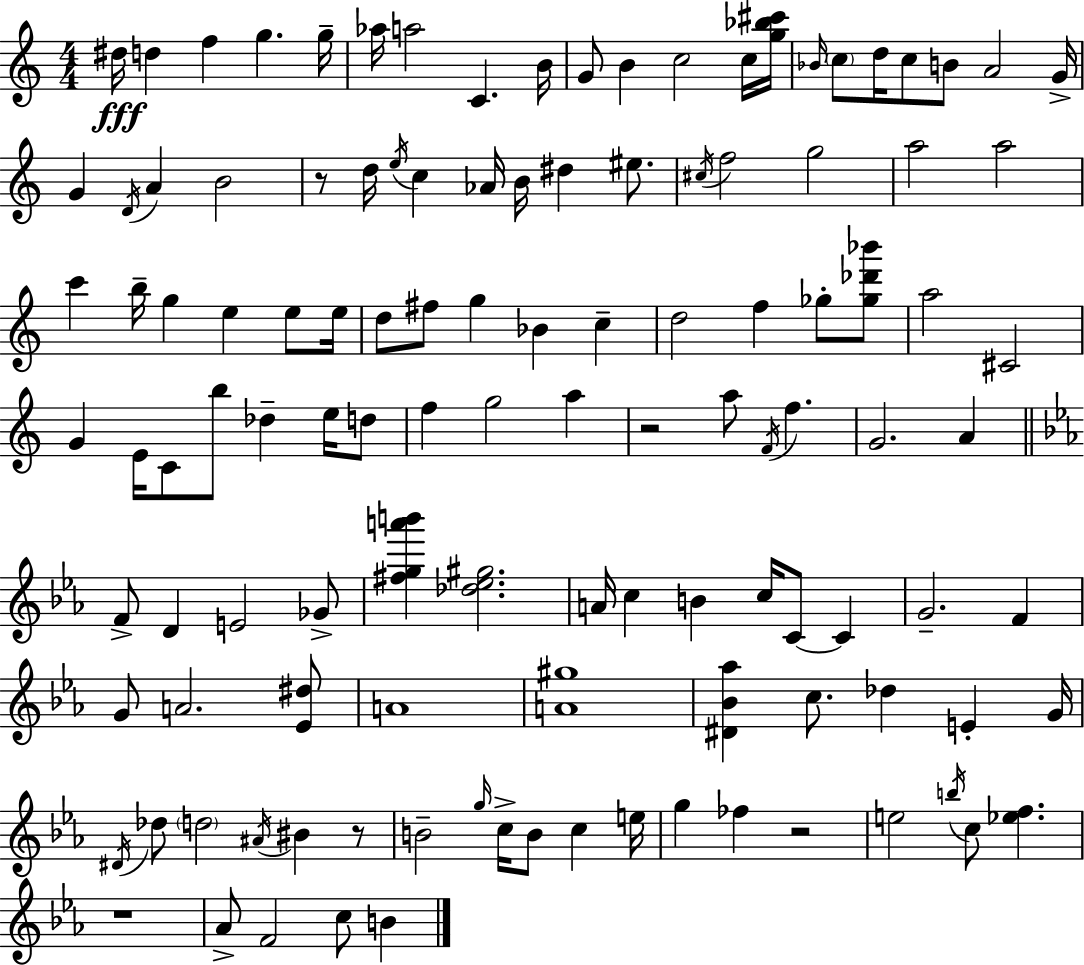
D#5/s D5/q F5/q G5/q. G5/s Ab5/s A5/h C4/q. B4/s G4/e B4/q C5/h C5/s [G5,Bb5,C#6]/s {Bb4/s} C5/e D5/s C5/e B4/e A4/h G4/s G4/q {D4/s} A4/q B4/h R/e D5/s {E5/s} C5/q Ab4/s B4/s D#5/q E#5/e. {C#5/s} F5/h G5/h A5/h A5/h C6/q B5/s G5/q E5/q E5/e E5/s D5/e F#5/e G5/q Bb4/q C5/q D5/h F5/q Gb5/e [Gb5,Db6,Bb6]/e A5/h C#4/h G4/q E4/s C4/e B5/e Db5/q E5/s D5/e F5/q G5/h A5/q R/h A5/e {F4/s} F5/q. G4/h. A4/q F4/e D4/q E4/h Gb4/e [F#5,G5,A6,B6]/q [Db5,Eb5,G#5]/h. A4/s C5/q B4/q C5/s C4/e C4/q G4/h. F4/q G4/e A4/h. [Eb4,D#5]/e A4/w [A4,G#5]/w [D#4,Bb4,Ab5]/q C5/e. Db5/q E4/q G4/s {D#4/s} Db5/e D5/h {A#4/s} B#4/q R/e B4/h {G5/s} C5/s B4/e C5/q E5/s G5/q Fb5/q R/h E5/h {B5/s} C5/e [Eb5,F5]/q. R/w Ab4/e F4/h C5/e B4/q